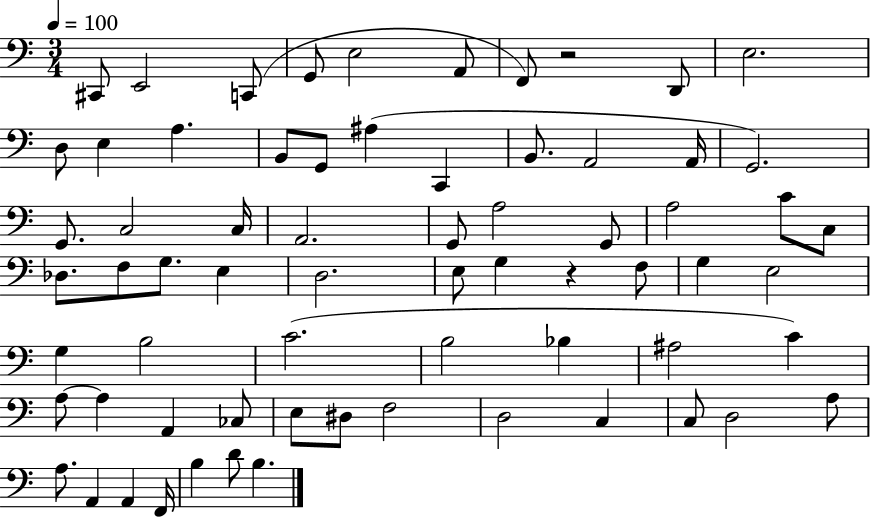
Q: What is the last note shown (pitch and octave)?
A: B3